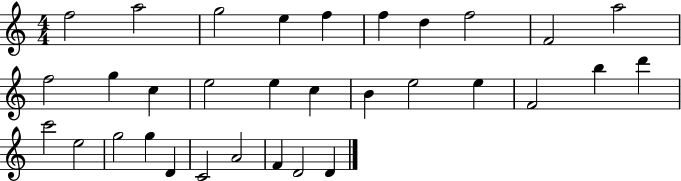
F5/h A5/h G5/h E5/q F5/q F5/q D5/q F5/h F4/h A5/h F5/h G5/q C5/q E5/h E5/q C5/q B4/q E5/h E5/q F4/h B5/q D6/q C6/h E5/h G5/h G5/q D4/q C4/h A4/h F4/q D4/h D4/q